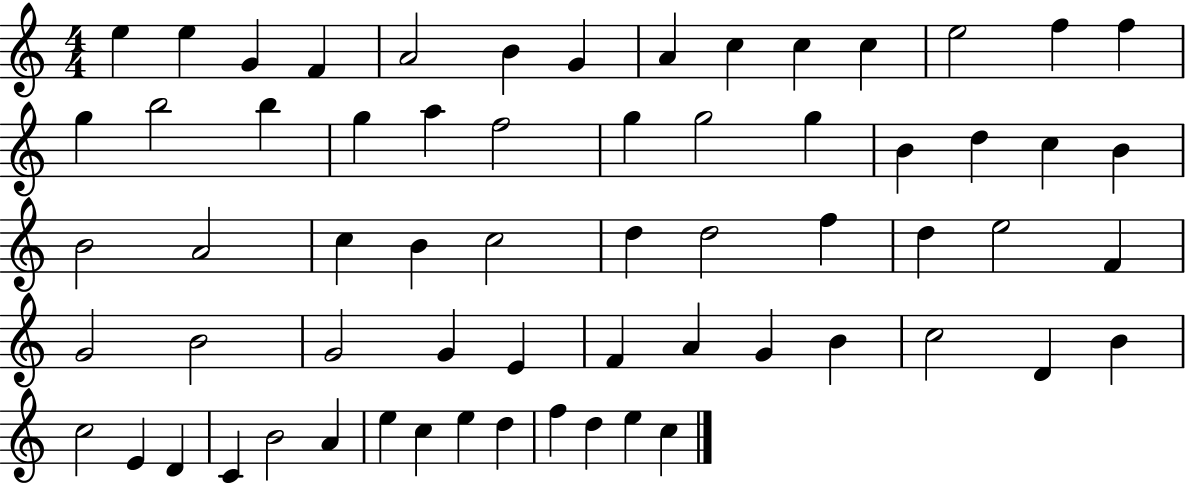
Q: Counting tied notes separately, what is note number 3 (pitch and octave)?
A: G4